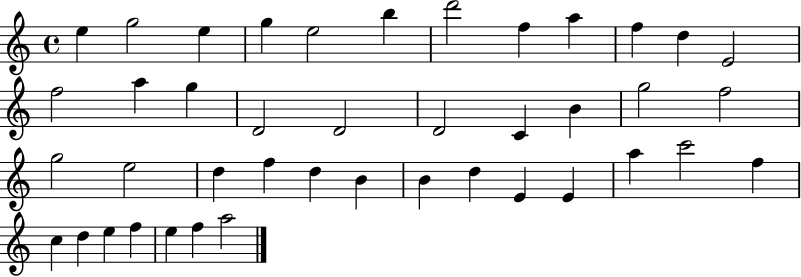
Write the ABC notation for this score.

X:1
T:
M:C
L:1/8
K:C
e2 g4 e2 | g2 e4 b2 | d'4 f2 a2 | f2 d2 E4 |
f4 a2 g2 | D4 D4 | D4 C2 B2 | g4 f4 |
g4 e4 | d2 f2 d2 B2 | B2 d2 E2 E2 | a2 c'4 f2 |
c2 d2 e2 f2 | e2 f2 a4 |]